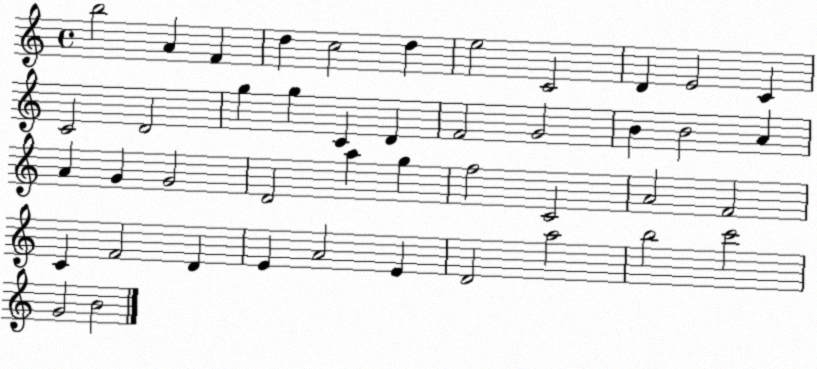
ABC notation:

X:1
T:
M:C
L:1/8
K:C
b4 A2 F2 | d2 c4 d2 | e4 C4 | D2 E4 C2 |
C4 D4 | g2 g2 C2 D2 | F4 G4 | B2 B4 A2 |
A2 G2 G4 | D4 a2 g2 | f4 C4 | A4 F4 |
C2 F4 D2 | E2 A4 E2 | D4 a4 | b4 c'4 |
G4 B4 |]